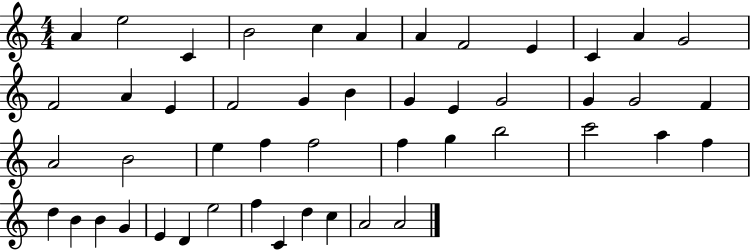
A4/q E5/h C4/q B4/h C5/q A4/q A4/q F4/h E4/q C4/q A4/q G4/h F4/h A4/q E4/q F4/h G4/q B4/q G4/q E4/q G4/h G4/q G4/h F4/q A4/h B4/h E5/q F5/q F5/h F5/q G5/q B5/h C6/h A5/q F5/q D5/q B4/q B4/q G4/q E4/q D4/q E5/h F5/q C4/q D5/q C5/q A4/h A4/h